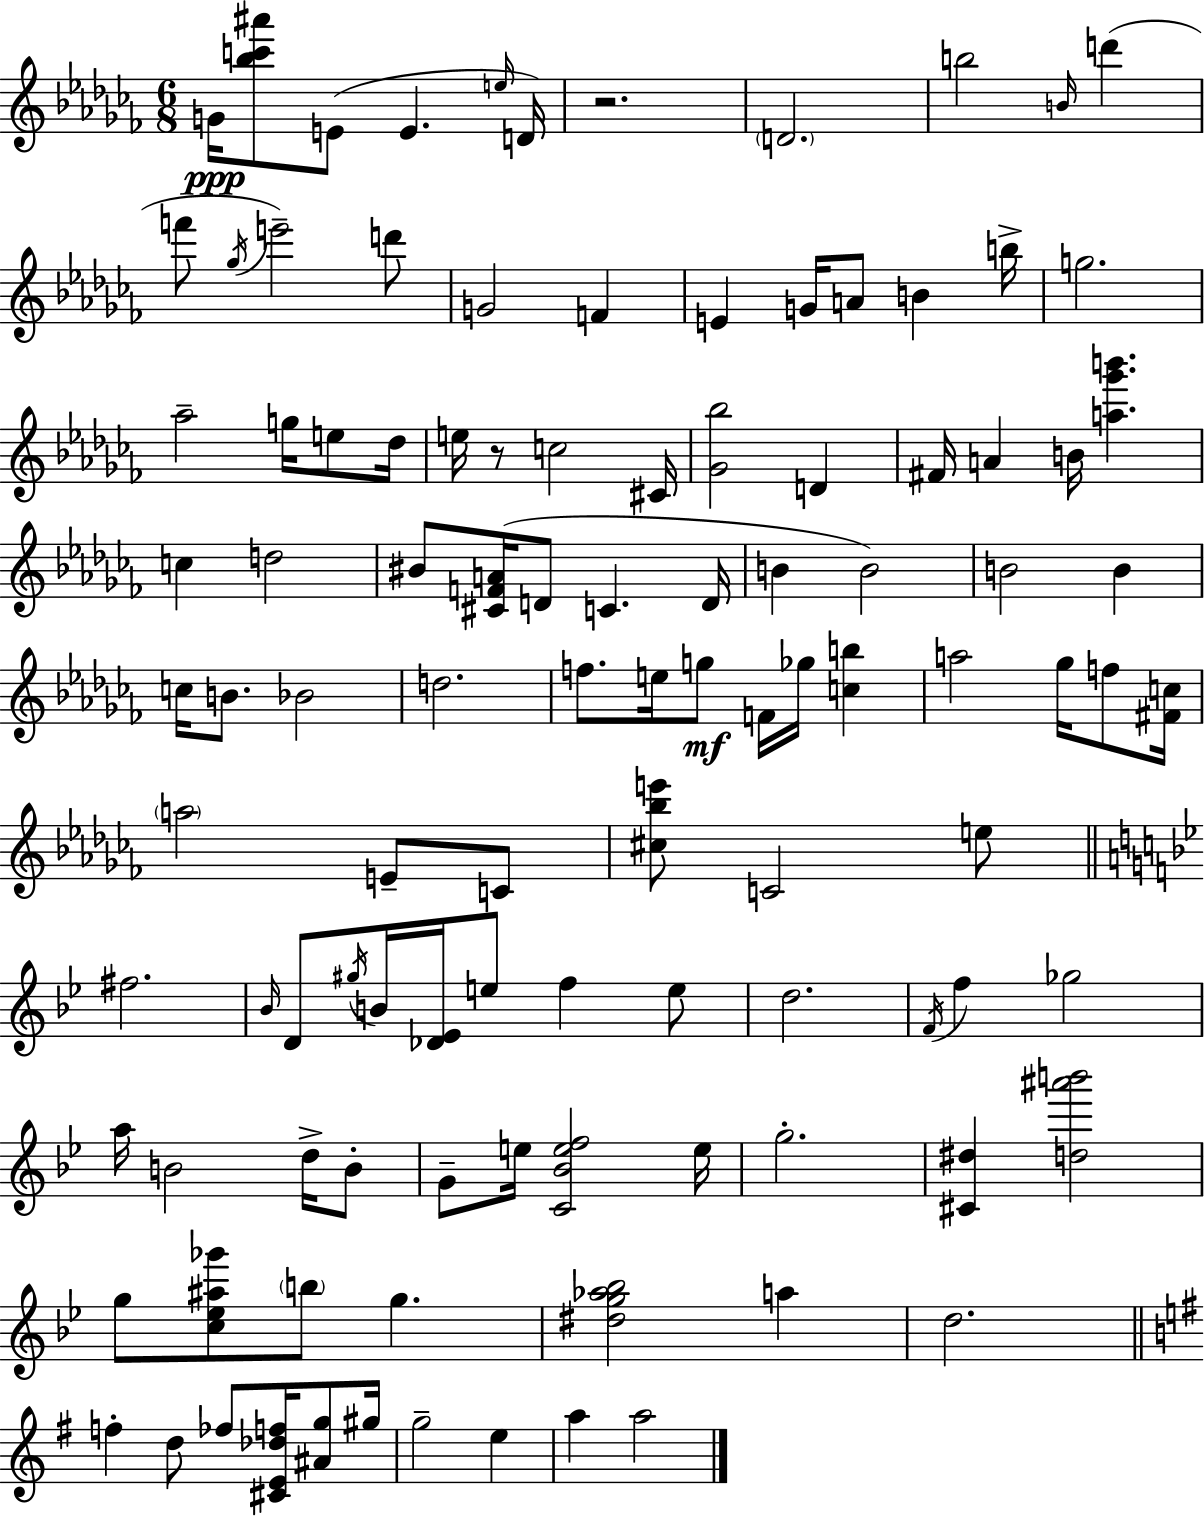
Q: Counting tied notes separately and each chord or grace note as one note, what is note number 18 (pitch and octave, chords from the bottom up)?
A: G4